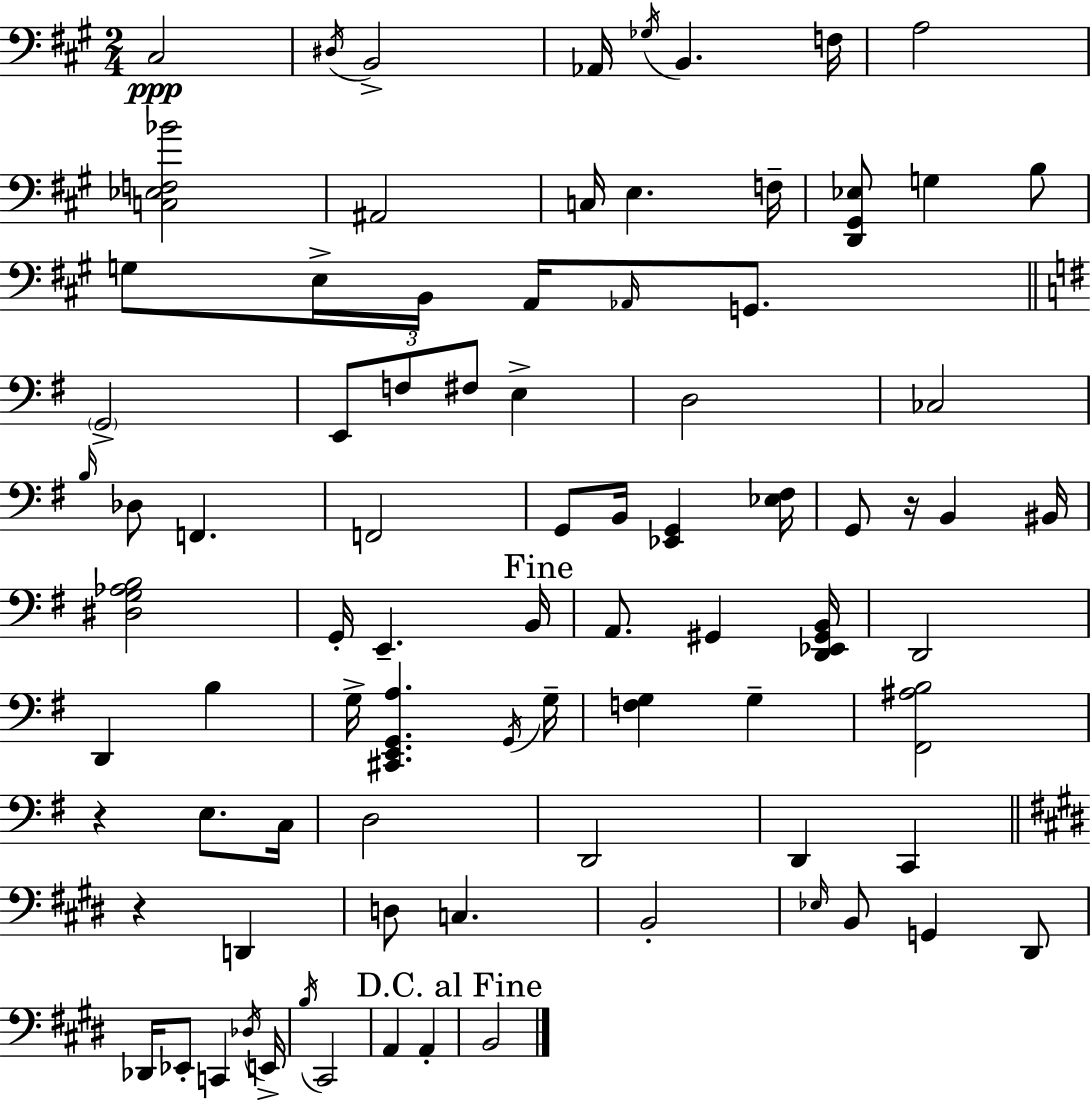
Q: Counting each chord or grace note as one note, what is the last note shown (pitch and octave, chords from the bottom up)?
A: B2